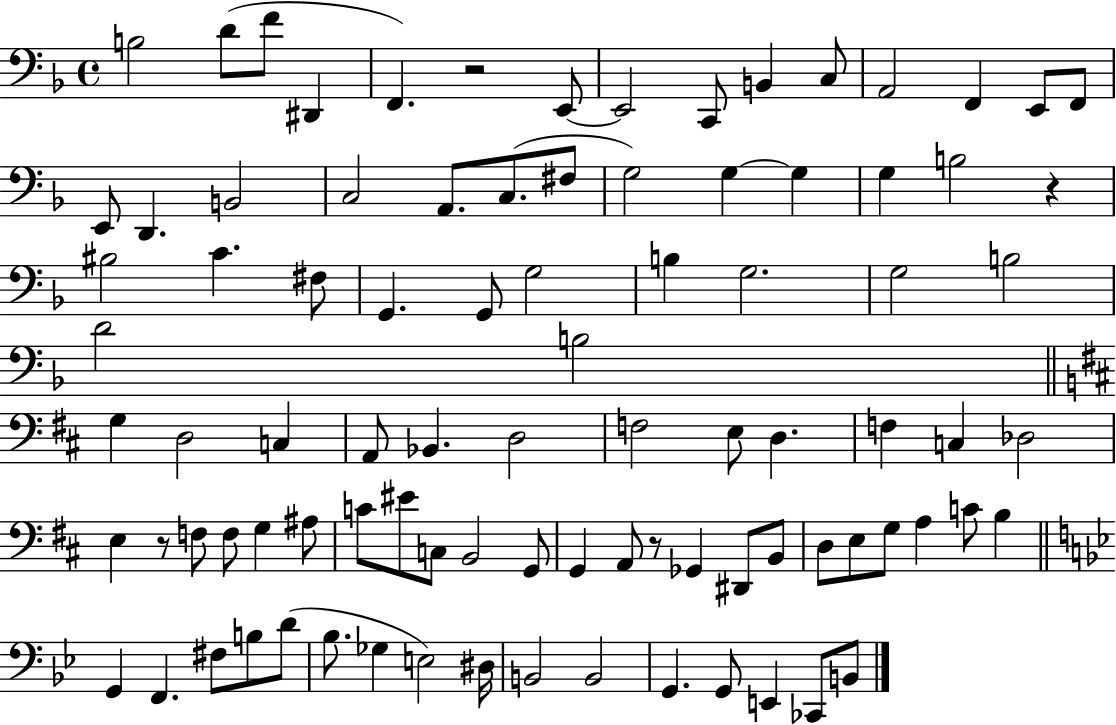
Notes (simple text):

B3/h D4/e F4/e D#2/q F2/q. R/h E2/e E2/h C2/e B2/q C3/e A2/h F2/q E2/e F2/e E2/e D2/q. B2/h C3/h A2/e. C3/e. F#3/e G3/h G3/q G3/q G3/q B3/h R/q B#3/h C4/q. F#3/e G2/q. G2/e G3/h B3/q G3/h. G3/h B3/h D4/h B3/h G3/q D3/h C3/q A2/e Bb2/q. D3/h F3/h E3/e D3/q. F3/q C3/q Db3/h E3/q R/e F3/e F3/e G3/q A#3/e C4/e E#4/e C3/e B2/h G2/e G2/q A2/e R/e Gb2/q D#2/e B2/e D3/e E3/e G3/e A3/q C4/e B3/q G2/q F2/q. F#3/e B3/e D4/e Bb3/e. Gb3/q E3/h D#3/s B2/h B2/h G2/q. G2/e E2/q Cb2/e B2/e